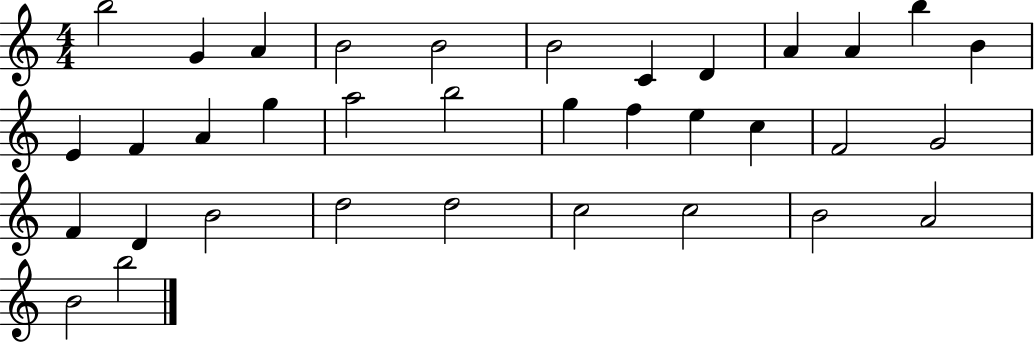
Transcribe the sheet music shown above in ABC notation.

X:1
T:
M:4/4
L:1/8
K:C
b4 G2 A2 | B4 B4 | B4 C2 D2 | A2 A2 b2 B2 |
E2 F2 A2 g2 | a4 b4 | g2 f2 e2 c2 | F4 G4 |
F2 D2 B4 | d4 d4 | c4 c4 | B4 A4 |
B4 b4 |]